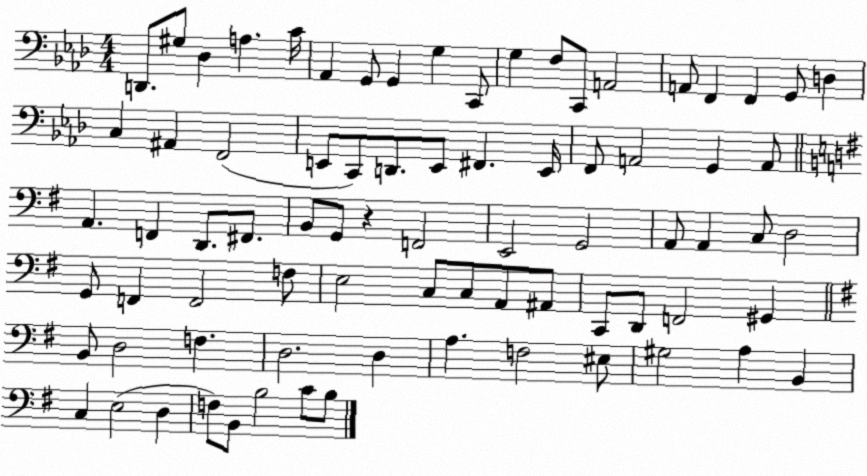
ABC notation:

X:1
T:
M:4/4
L:1/8
K:Ab clef=bass
=D,,3/2 ^G, _D,2 =A,3 C/2 | A,,2 G,, G,,2 G,2 C,, | G,2 F, C,, =A,,4 | =A,, F,,2 F,,2 G,, =D,2 |
C,2 ^A,,2 (F,,4 | =E,, C,,) =D,,3/2 =E,, ^F,,3 =E,,/2 | F,, =A,,4 G,,2 =A,, ||
K:Em clef=bass
A,,3 =F,,2 D,,3/2 ^F,,3/2 | B,, G,, z2 =F,,4 | E,,4 G,,4 | A,, A,,2 C, D,4 |
G,, =F,,2 =F,,4 =F, | E,4 C, C, A,, ^A,, | C,, D,, =F,,4 ^G,,2 ||
K:G clef=bass
B,, D,4 =F,3 | D,6 D,2 | A,3 =F,4 ^E, | ^G,4 A,2 B,,2 |
C,2 (E,4 D,2 | =F,) B,, B,4 C B, |]